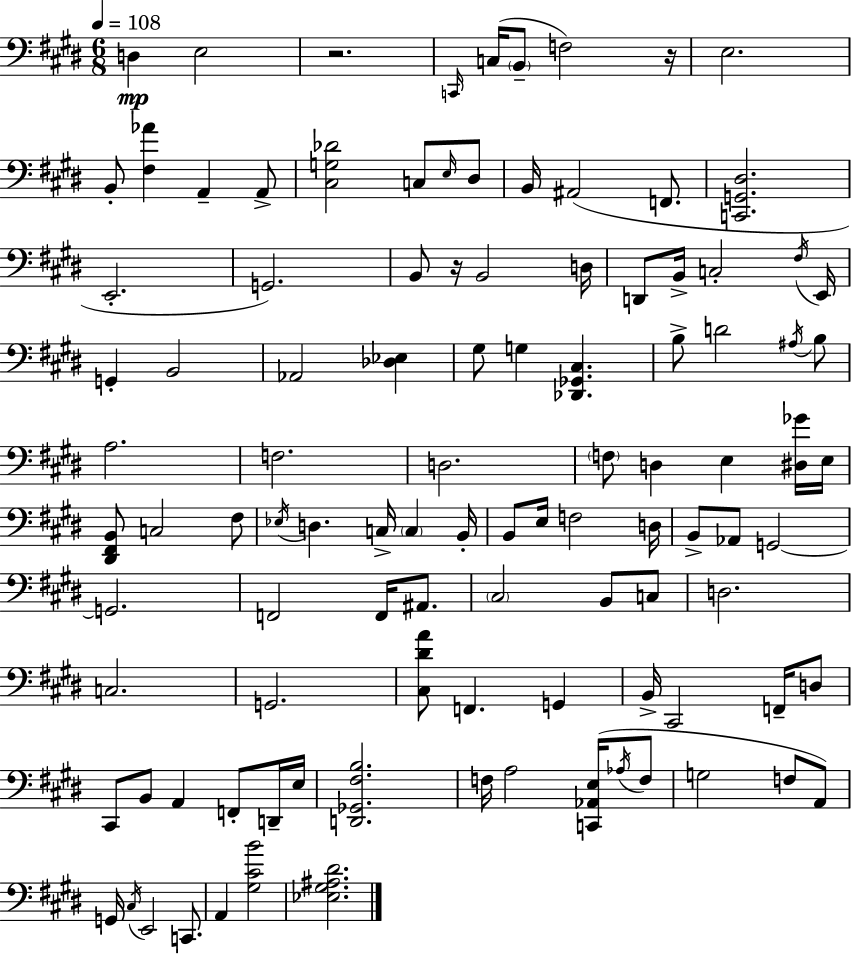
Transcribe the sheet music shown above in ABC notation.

X:1
T:
M:6/8
L:1/8
Q:1/4=108
K:E clef=bass
!mp!=D,2 E,4 | z6 | {=C,,/2} (=C,/2 !tenuto!B,, =F,4) z/2 | E,6 |
.B,, [F,_A]2 !tenuto!=A,,2 !accent!=A,, | [C,=G,_D]4 =C, {E,/2} ^D, | B,,/2 (^A,,4 =F,,3/2 | [=C,,=G,,D,]6 |
.E,,6 | =G,,6) | B,, z/2 B,,4 =D,/2 | =D,, !accent!B,,/2 .=C,4 {/F,/2} E,,/2 |
.=G,,2 B,,4 | _A,,4 [_D,_E,]2 | G, =G,2 [_D,,_G,,C,]3 | !accent!B, =D4 {/^A,/2} B, |
A,6 | =F,6 | =D,6 | =F, =D,2 E,2 [^D,_G]/2 E,/2 |
[D,,F,,B,,] =C,4 F, | {/_E,/2} =D,3 !accent!=C,/2 =C,2 .B,,/2 | B,, E,/2 =F,4 =D,/2 | !accent!B,, _A,, =G,,4- |
=G,,6 | =F,,4 =F,,/2 ^A,,3/2 | C,4 B,, =C, | =D,6 |
=C,6 | =G,,6 | [C,DA] =F,,3 =G,,2 | !accent!B,,/2 C,,4 !tenuto!=F,,/2 =D, |
C,, B,, A,,2 .=F,, !tenuto!=D,,/2 E,/2 | [=D,,_G,,F,B,]6 | =F,/2 A,4 ([=C,,_A,,E,]/2 {/_A,/2} =F, | =G,4 =F, A,,) |
=G,,/2 {/C,/2} E,,4 =C,,3/2 | A,,2 [G,CB]4 | [_E,G,^A,D]6 |]